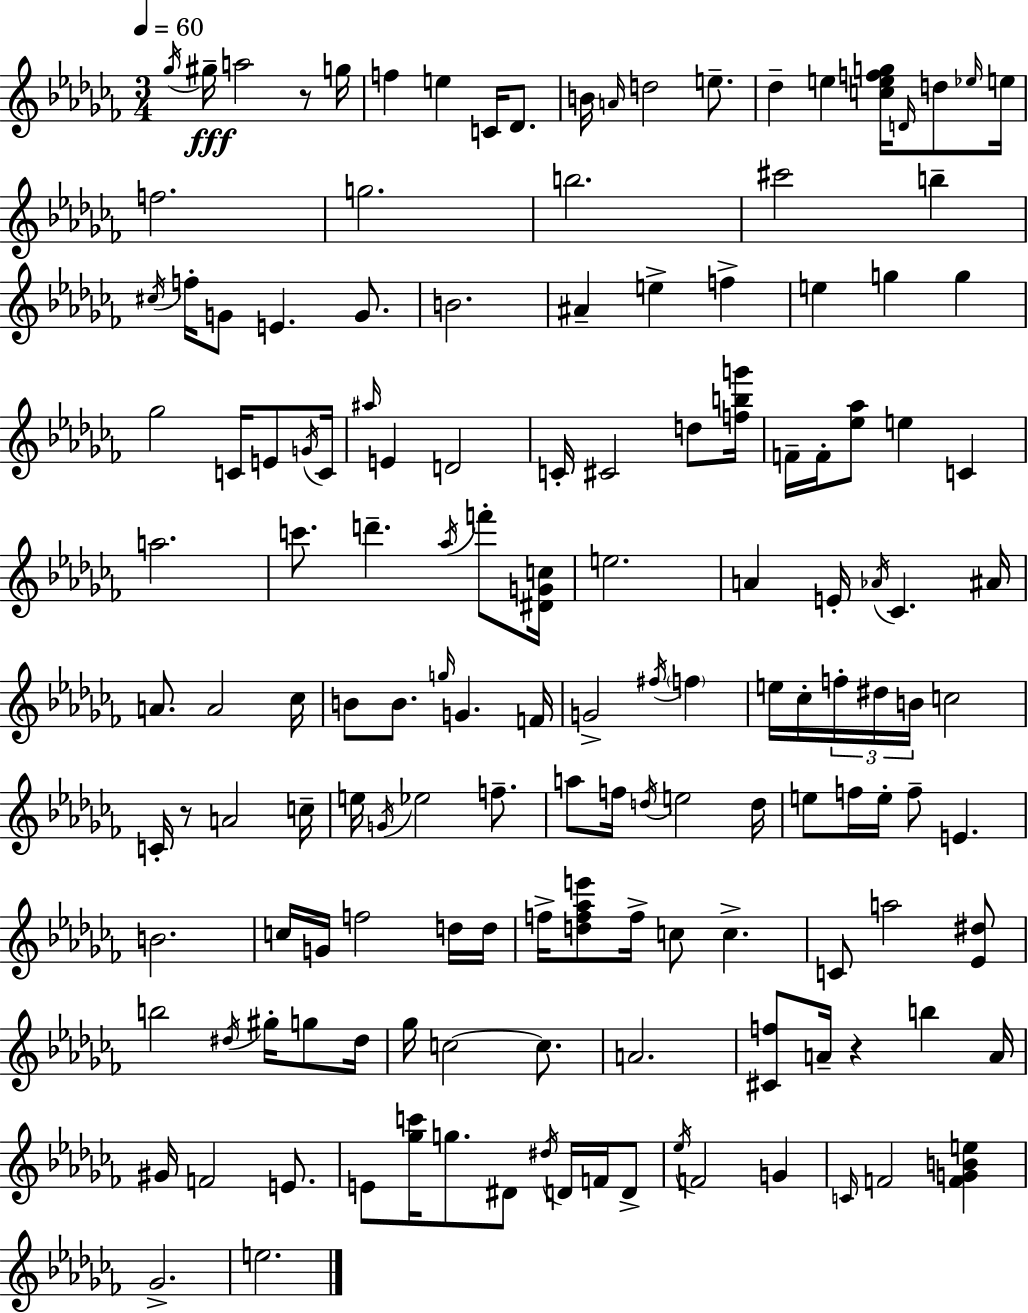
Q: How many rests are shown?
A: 3